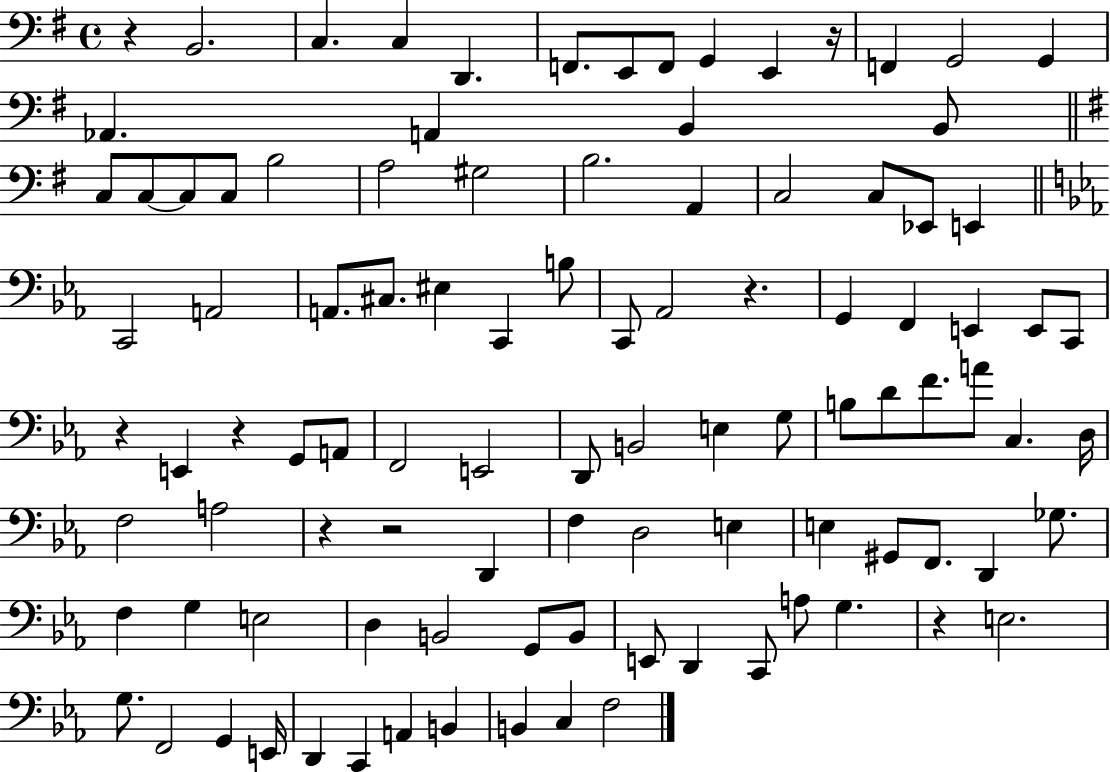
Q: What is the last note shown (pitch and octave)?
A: F3